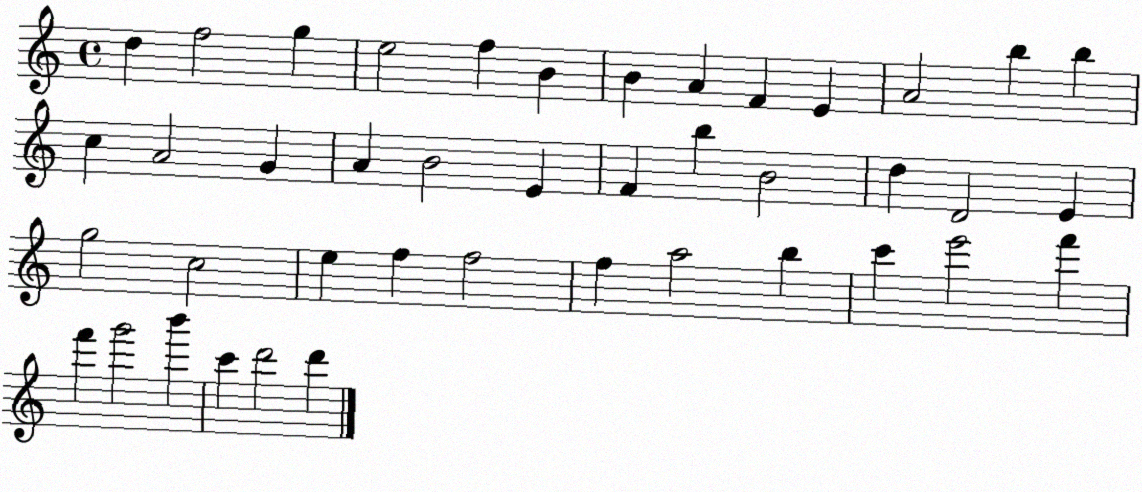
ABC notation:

X:1
T:
M:C
L:1/8
K:C
d2 f4 g2 | e4 f2 B2 | B2 A2 F2 E2 | A4 b2 b2 |
c2 A4 G2 | A2 B4 E2 | F2 b2 B4 | d2 D4 E2 |
g4 c4 | e2 f2 f4 | f2 a4 b2 | c'2 e'4 f'2 |
f'2 g'4 b'2 | c'2 d'4 d'2 |]